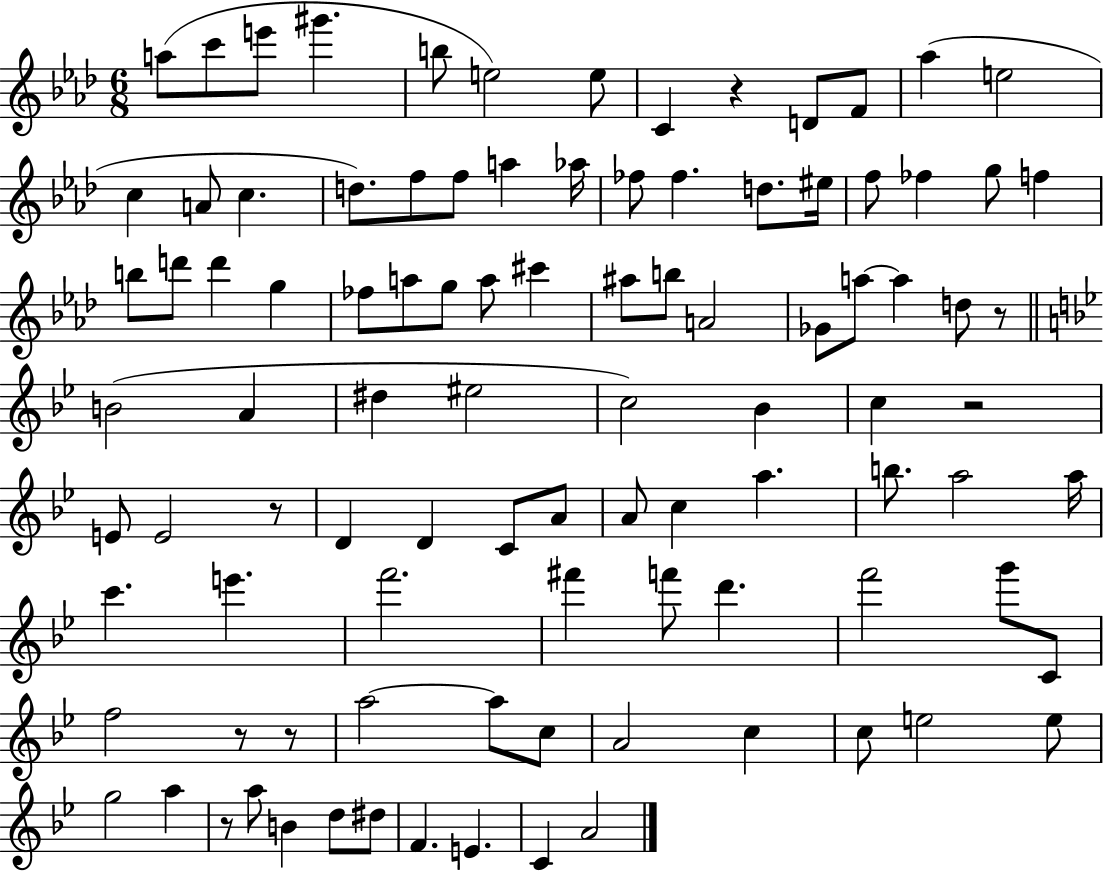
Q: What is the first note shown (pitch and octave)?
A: A5